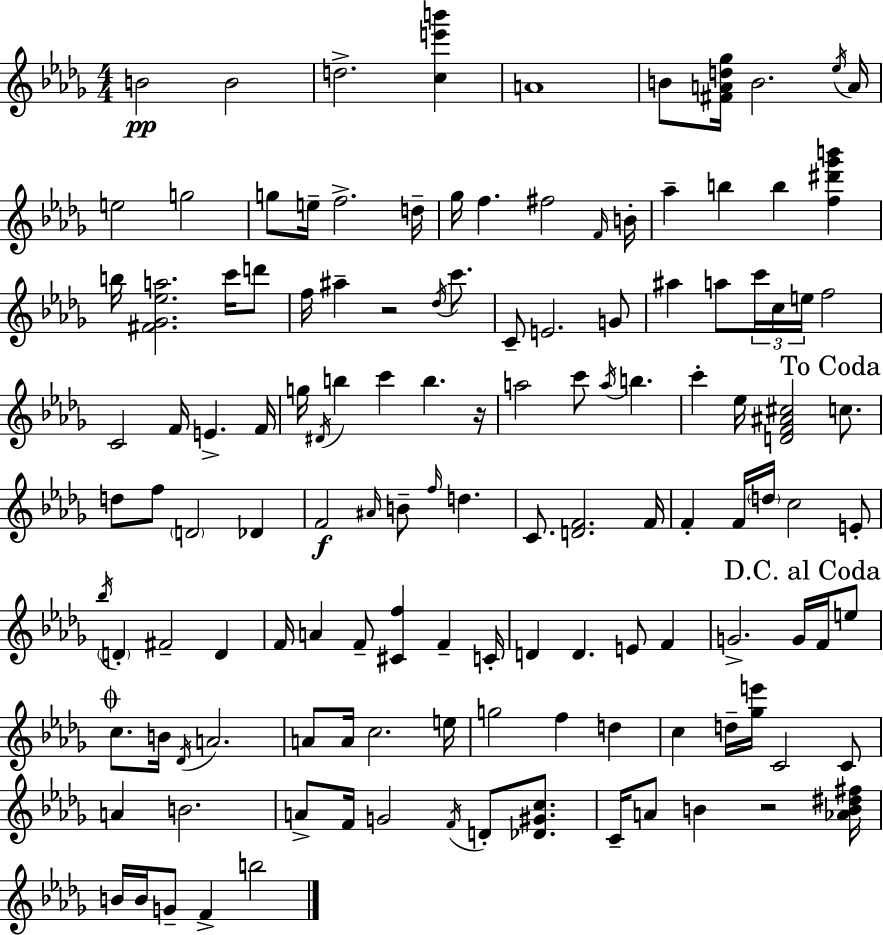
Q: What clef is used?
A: treble